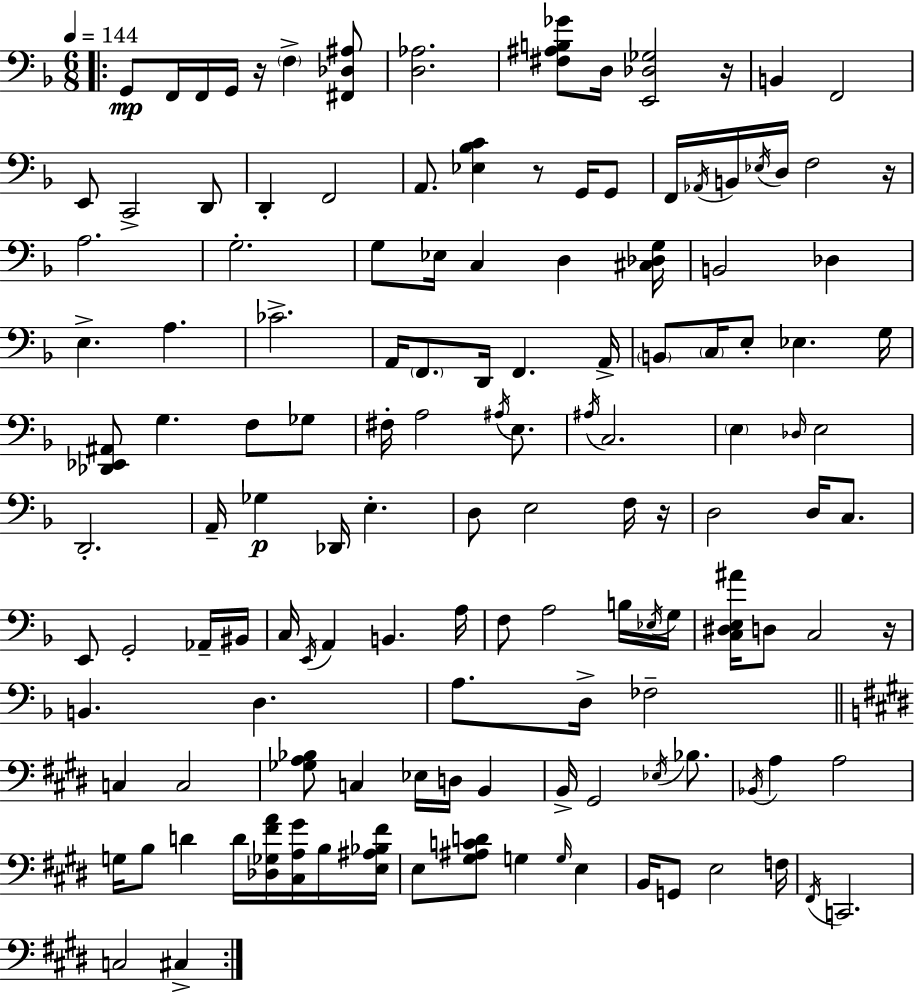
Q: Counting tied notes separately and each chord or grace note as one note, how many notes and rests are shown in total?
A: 136